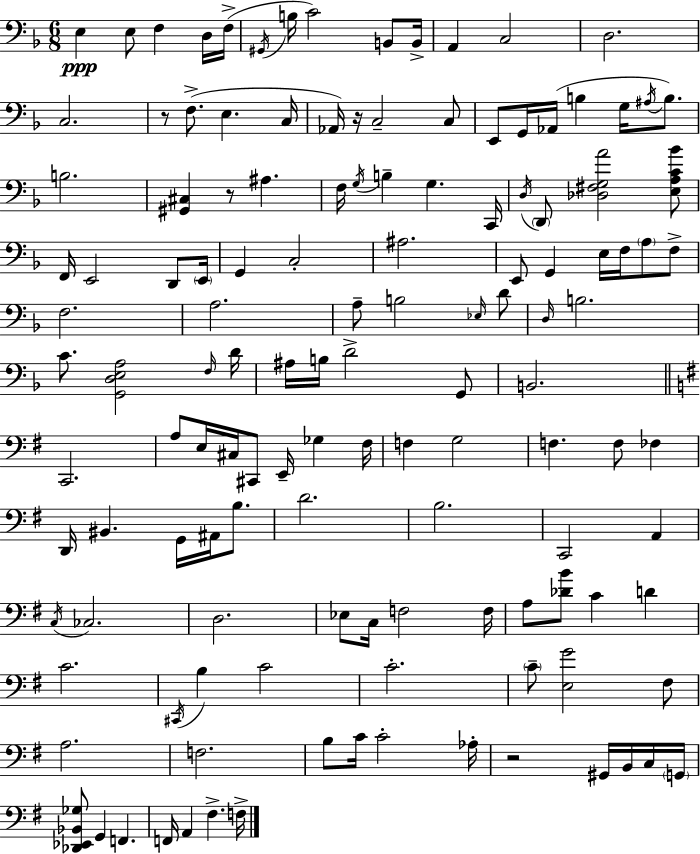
E3/q E3/e F3/q D3/s F3/s {G#2/s} B3/s C4/h B2/e B2/s A2/q C3/h D3/h. C3/h. R/e F3/e. E3/q. C3/s Ab2/s R/s C3/h C3/e E2/e G2/s Ab2/s B3/q G3/s {A#3/s} B3/e. B3/h. [G#2,C#3]/q R/e A#3/q. F3/s {G3/s} B3/q G3/q. C2/s {D3/s} D2/e [Db3,F#3,G3,A4]/h [E3,A3,C4,Bb4]/e F2/s E2/h D2/e E2/s G2/q C3/h A#3/h. E2/e G2/q E3/s F3/s A3/e F3/e F3/h. A3/h. A3/e B3/h {Eb3/s} D4/e {D3/s} B3/h. C4/e. [G2,D3,E3,A3]/h {F3/s} D4/s A#3/s B3/s D4/h G2/e B2/h. C2/h. A3/e E3/s C#3/s C#2/e E2/s Gb3/q F#3/s F3/q G3/h F3/q. F3/e Fb3/q D2/s B#2/q. G2/s A#2/s B3/e. D4/h. B3/h. C2/h A2/q {C3/s} Cb3/h. D3/h. Eb3/e C3/s F3/h F3/s A3/e [Db4,B4]/e C4/q D4/q C4/h. {C#2/s} B3/q C4/h C4/h. C4/e [E3,G4]/h F#3/e A3/h. F3/h. B3/e C4/s C4/h Ab3/s R/h G#2/s B2/s C3/s G2/s [Db2,Eb2,Bb2,Gb3]/e G2/q F2/q. F2/s A2/q F#3/q. F3/s